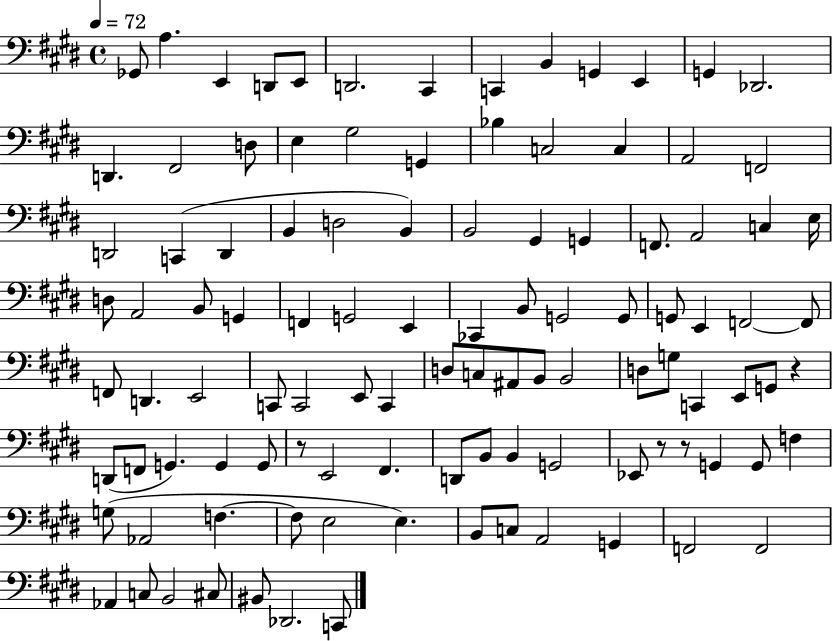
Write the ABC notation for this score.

X:1
T:
M:C
L:1/8
Q:1/4=72
K:E clef=bass
_G,, A,3 E,,2 =D,, E,, | =D,,6 C,,2 | =C,,2 B,,2 =G,,2 E,,2 | =G,,2 _D,,6 |
=D,,3 F,,4 =D, | E,2 G,4 =G,,2 | _B,2 =C,4 =C,2 | A,,4 =F,,4 |
=D,,4 (=C,,2 =D,,2 | B,,2 =D,4 B,,2) | B,,4 G,,2 =G,,2 | =F,,3/2 A,,4 =C,2 E,/2 |
=D, A,,4 B,, =G,,2 | =F,,2 =G,,4 E,,2 | _C,,2 B,, =G,,4 =G,, | =G,, E,,2 =F,,4- =F,, |
=F,, =D,,3 E,,4 | =C,, =C,,4 E,, =C,,2 | =D, =C, ^A,, B,, B,,4 | =D, =G, =C,,2 E,, =G,, z2 |
(=D,, =F,, =G,,3) =G,,2 =G,, | z E,,4 F,,3 | =D,, B,, B,,2 =G,,4 | _E,, z z =G,,2 =G,, =F,2 |
(=G, _A,,4 =F,3- | =F, E,4 E,3) | B,, =C, A,,4 =G,,2 | =F,,4 =F,,4 |
_A,,2 =C, B,,4 ^C, | ^B,, _D,,6 =C,, |]